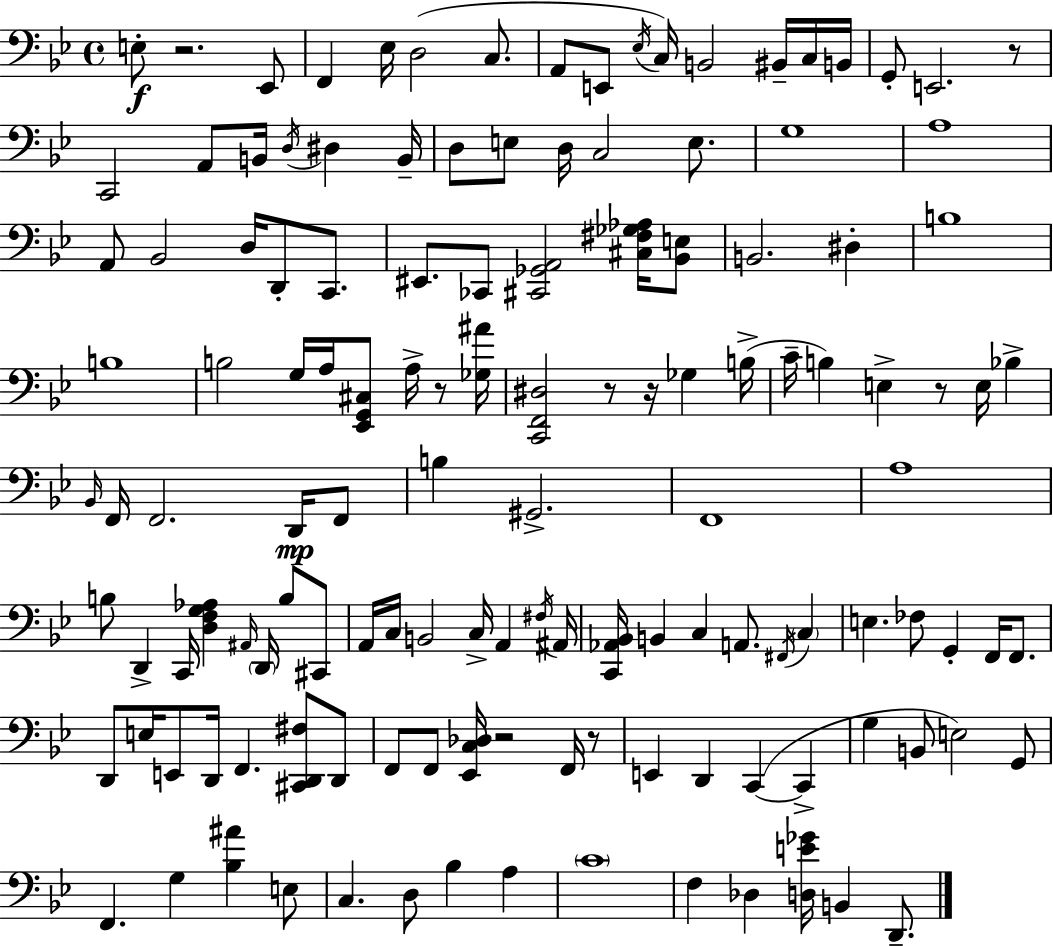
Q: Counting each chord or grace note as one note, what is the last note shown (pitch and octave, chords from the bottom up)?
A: D2